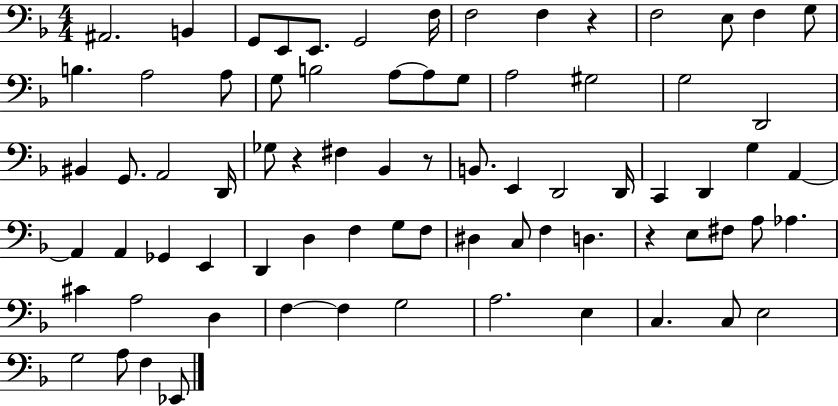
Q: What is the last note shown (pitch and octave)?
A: Eb2